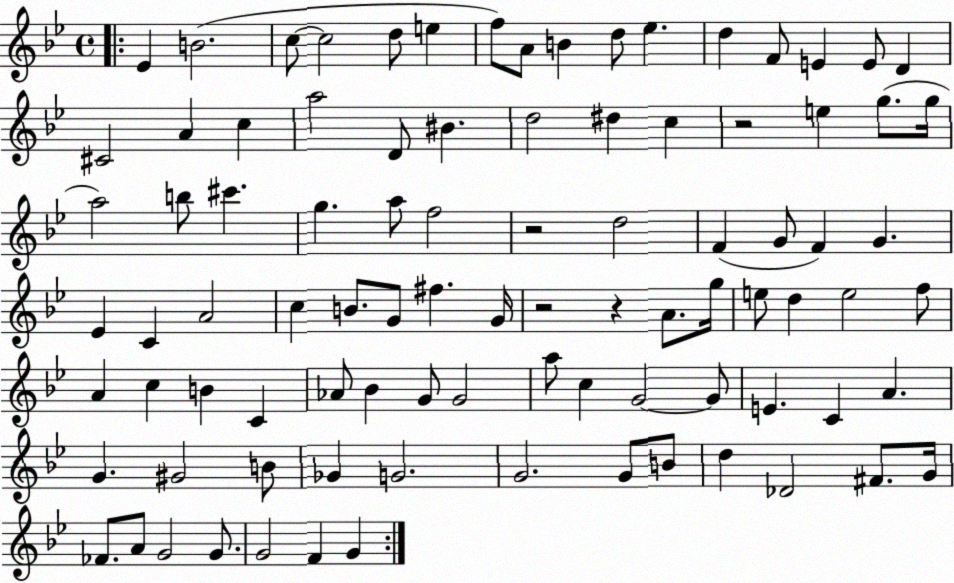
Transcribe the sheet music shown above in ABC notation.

X:1
T:
M:C
L:1/8
K:Bb
|: E2 (=B6 | c- c4 d =e2 | f) A =B2 d e3 | d2 F =E2 =E D2 |
^C4 A2 =c2 | a4 D ^B3 | d4 ^d2 c2 | z4 =e2 (g3/2 g/2 |
a4) =b ^c'3 | g3 a f4 | z4 d4 | (F2 G F2) G3 |
E2 C2 A4 | c2 =B3/2 G ^f3 G/2 | z4 z2 A3/2 g/2 | =e d2 =e4 f |
A2 c2 =B2 C2 | _A B2 G G4 | a c2 G4- G | =E3 C2 A3 |
G3 ^G4 =B | _G2 =G6 | G6 G =B | d2 _D4 ^F3/2 G/2 |
_F3/2 A G4 G3/2 | G4 F2 G2 :|